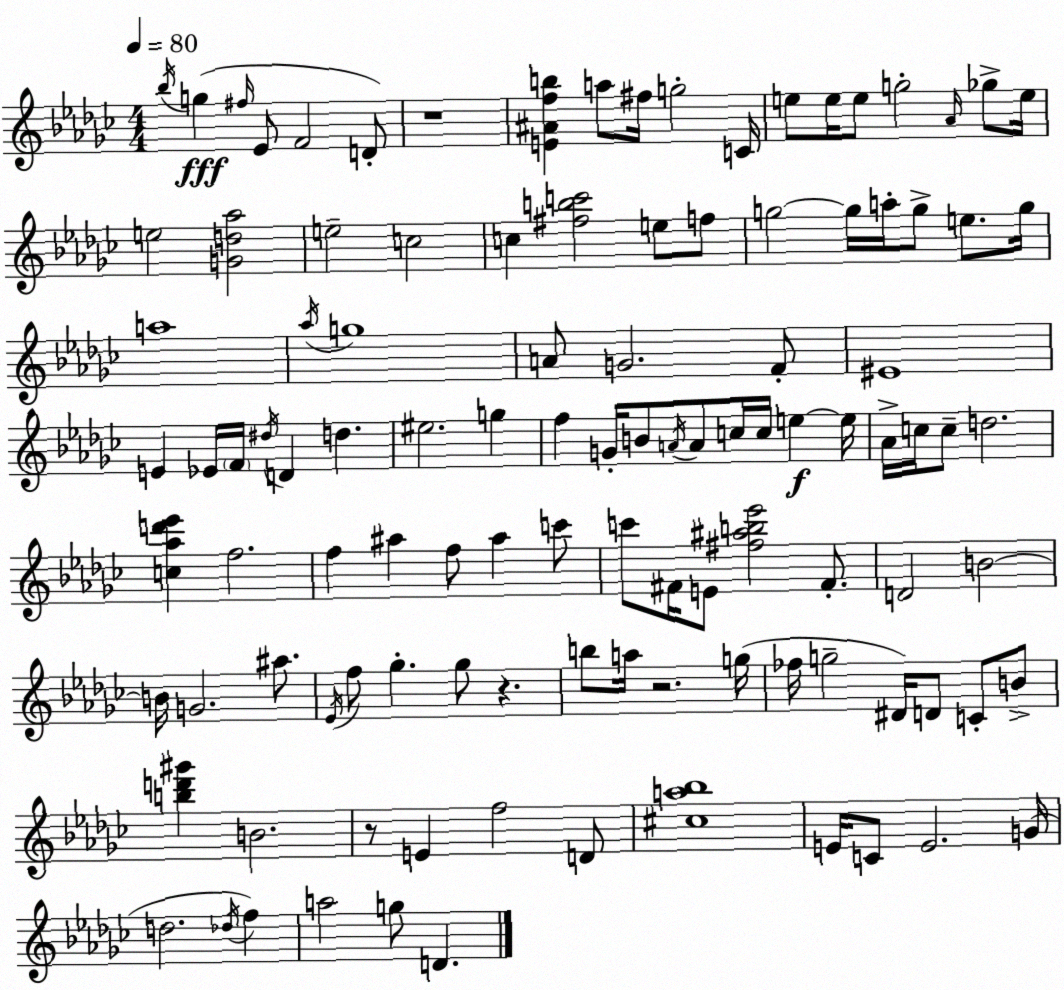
X:1
T:
M:4/4
L:1/8
Q:1/4=80
K:Ebm
{/b/2} (!fff!=g2 {^f/2} E =F4 .=D) | z8 | [=E^Af=b]2 =a ^f/2 .=g4 =C/2 | =e =e/2 =e .=g4 {A/2} !accent!_g =e/2 |
=e4 [=G=da]4 | !tenuto!=e4 =c4 | =c2 [^f=b=c']4 =e =f | =g4- =g/2 .=a/2 !accent!=g =e3/2 =g/2 |
=a8 | {/a/2} =g8 | =A =G6 .F | ^E8 |
=E2 _E/2 F/2 {/^d/2} =D2 =d3 | ^e6 =g2 | f2 .=G/2 =B {/=A/2} =A =c/2 =c/2 !f!=e2- =e/2 | !accent!A/2 =c/2 !tenuto!=c =d6 |
[=ca=d'e']2 f6 | f2 ^a2 f ^a2 =c' | =c' ^F/2 =E [^f^a=b_e']4 .^F3/2 | =D4 =B4- |
=B/2 =G6 ^a3/2 | {/E/2} f .g3 g z3 | =b =a/2 z6 (=g/2 | _f/2 !tenuto!=g4 ^D/2) =D .=C !accent!=B |
[=b=d'^g']2 =B6 | z =E2 f4 =D | [^c=ab]8 | =E/2 =C =E6 (=G/2 |
=d6 {/_d/2} f2) | =a4 =g =D3 |]